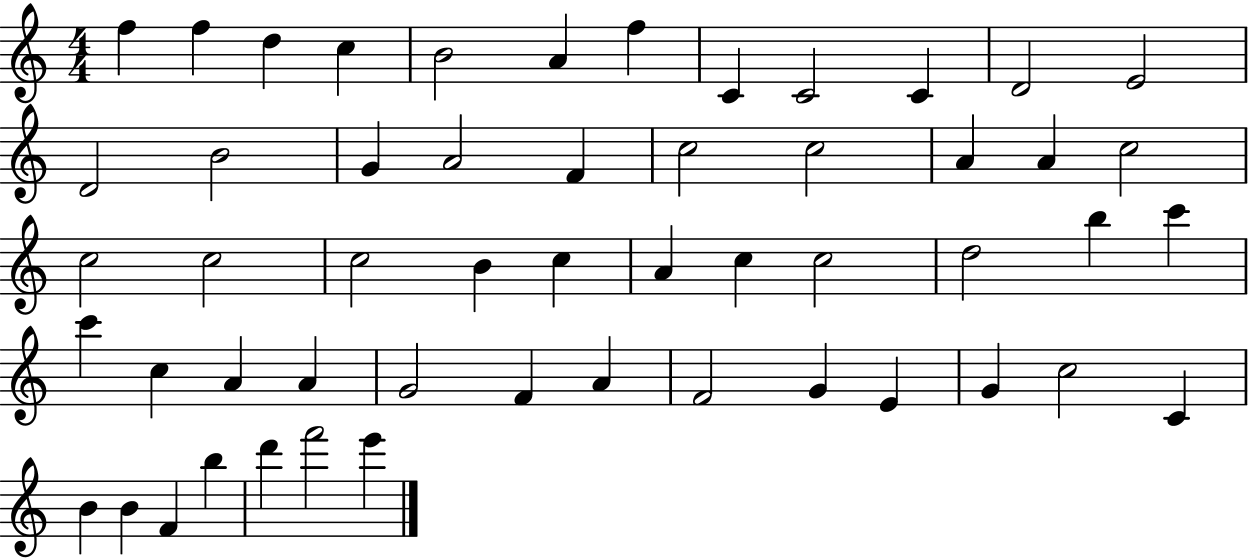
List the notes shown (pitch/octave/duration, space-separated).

F5/q F5/q D5/q C5/q B4/h A4/q F5/q C4/q C4/h C4/q D4/h E4/h D4/h B4/h G4/q A4/h F4/q C5/h C5/h A4/q A4/q C5/h C5/h C5/h C5/h B4/q C5/q A4/q C5/q C5/h D5/h B5/q C6/q C6/q C5/q A4/q A4/q G4/h F4/q A4/q F4/h G4/q E4/q G4/q C5/h C4/q B4/q B4/q F4/q B5/q D6/q F6/h E6/q